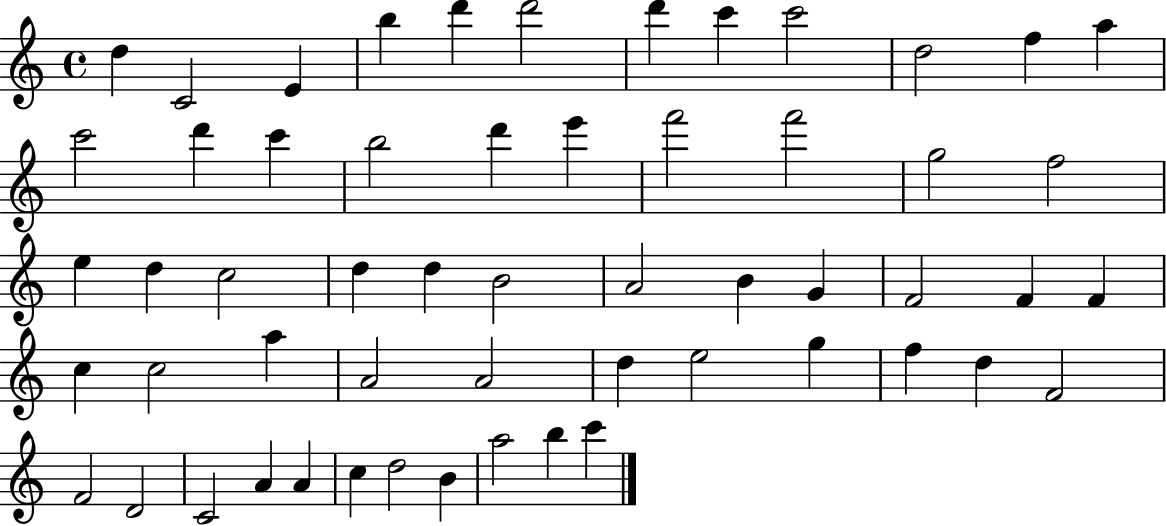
{
  \clef treble
  \time 4/4
  \defaultTimeSignature
  \key c \major
  d''4 c'2 e'4 | b''4 d'''4 d'''2 | d'''4 c'''4 c'''2 | d''2 f''4 a''4 | \break c'''2 d'''4 c'''4 | b''2 d'''4 e'''4 | f'''2 f'''2 | g''2 f''2 | \break e''4 d''4 c''2 | d''4 d''4 b'2 | a'2 b'4 g'4 | f'2 f'4 f'4 | \break c''4 c''2 a''4 | a'2 a'2 | d''4 e''2 g''4 | f''4 d''4 f'2 | \break f'2 d'2 | c'2 a'4 a'4 | c''4 d''2 b'4 | a''2 b''4 c'''4 | \break \bar "|."
}